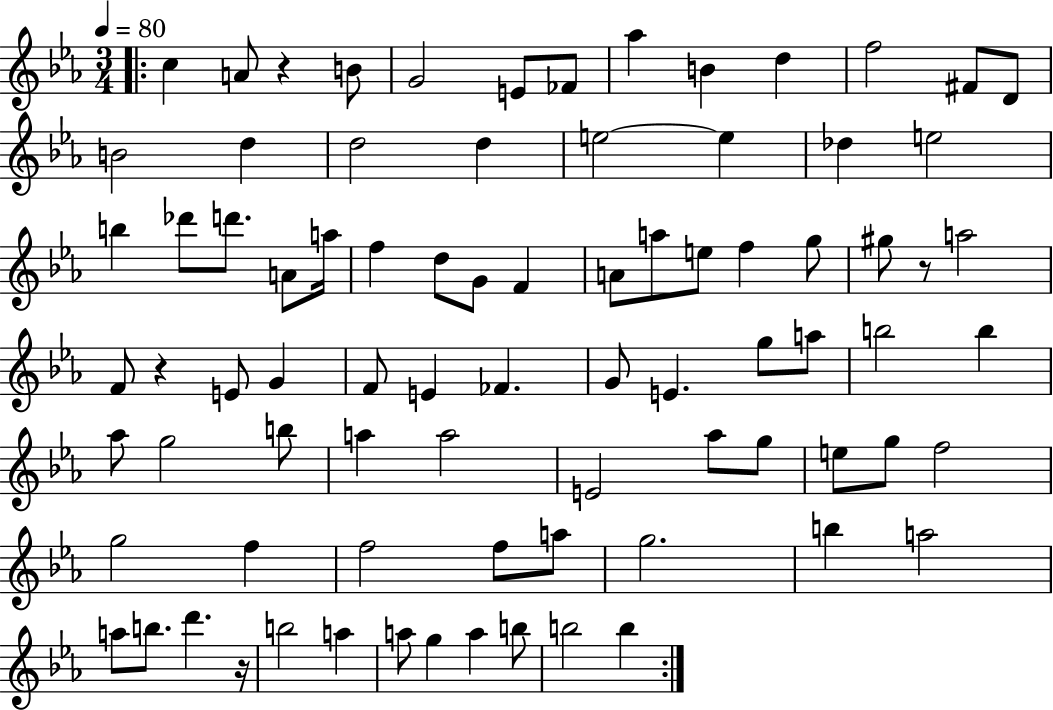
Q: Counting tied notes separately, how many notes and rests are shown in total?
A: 82